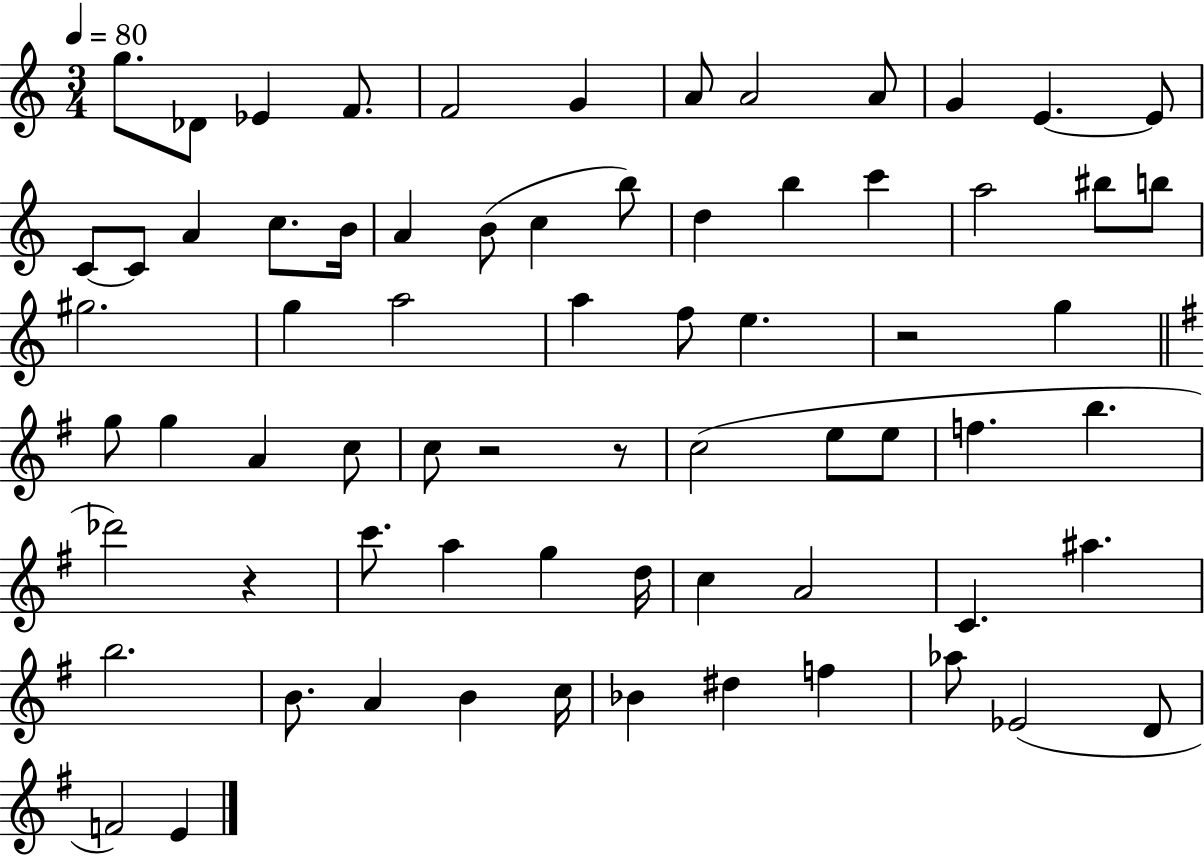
G5/e. Db4/e Eb4/q F4/e. F4/h G4/q A4/e A4/h A4/e G4/q E4/q. E4/e C4/e C4/e A4/q C5/e. B4/s A4/q B4/e C5/q B5/e D5/q B5/q C6/q A5/h B#5/e B5/e G#5/h. G5/q A5/h A5/q F5/e E5/q. R/h G5/q G5/e G5/q A4/q C5/e C5/e R/h R/e C5/h E5/e E5/e F5/q. B5/q. Db6/h R/q C6/e. A5/q G5/q D5/s C5/q A4/h C4/q. A#5/q. B5/h. B4/e. A4/q B4/q C5/s Bb4/q D#5/q F5/q Ab5/e Eb4/h D4/e F4/h E4/q